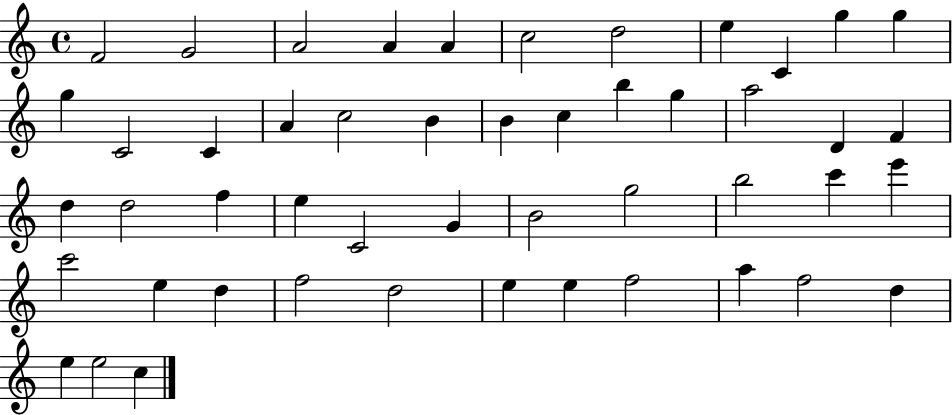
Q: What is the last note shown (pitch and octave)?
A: C5